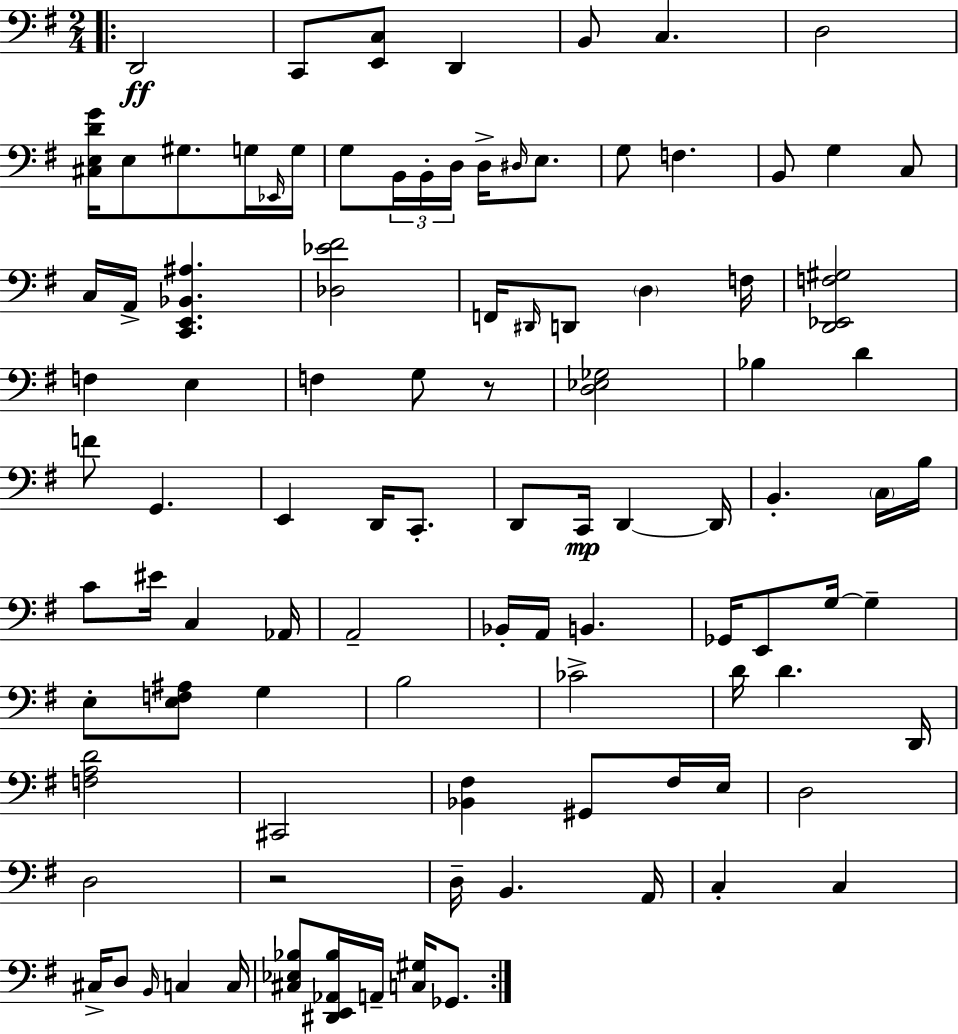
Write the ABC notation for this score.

X:1
T:
M:2/4
L:1/8
K:G clef=bass
|: !ff!D,,4 | C,, [E,,C,] D,,2 | B,, C,3 | D,4 |
[^C,E,DG]/2 E, ^G,3/2 =G,/2 {_E,,/2} =G,/2 | G, (3B,,/2 .B,,/2 D,/2 !accent!D,/2 {^D,/2} E,3/2 | G, =F,3 | B,, G,2 C, |
C,/2 !accent!A,,/2 [C,,E,,_B,,^A,]3 | [_D,_EF]4 | =F,,/2 {^D,,/2} =D,, =D,2 =F,/2 | [D,,_E,,=F,^G,]4 |
=F,2 E,2 | =F,2 G, z | [D,_E,_G,]4 | _B,2 D2 |
=F G,,3 | E,,2 D,,/2 .C,,3/2 | D,, !mp!C,,/2 D,,2- D,,/2 | .B,,3 C,/2 B,/2 |
C ^E/2 C,2 _A,,/2 | !tenuto!A,,4 | ._B,,/2 A,,/2 =B,,3 | _G,,/2 E,, =G,/2- !tenuto!=G,2 |
.E, [E,=F,^A,] G,2 | B,4 | !accent!_C4 | D/2 D3 D,,/2 |
[=F,A,D]4 | ^C,,4 | [_B,,F,]2 ^G,, F,/2 E,/2 | D,4 |
D,4 | z4 | !tenuto!D,/2 B,,3 A,,/2 | .C,2 C,2 |
!accent!^C,/2 D, {B,,/2} =C,2 =C,/2 | [^C,_E,_B,] [^D,,=E,,_A,,_B,]/2 !tenuto!=A,,/2 [=C,^G,]/2 _G,,3/2 :|